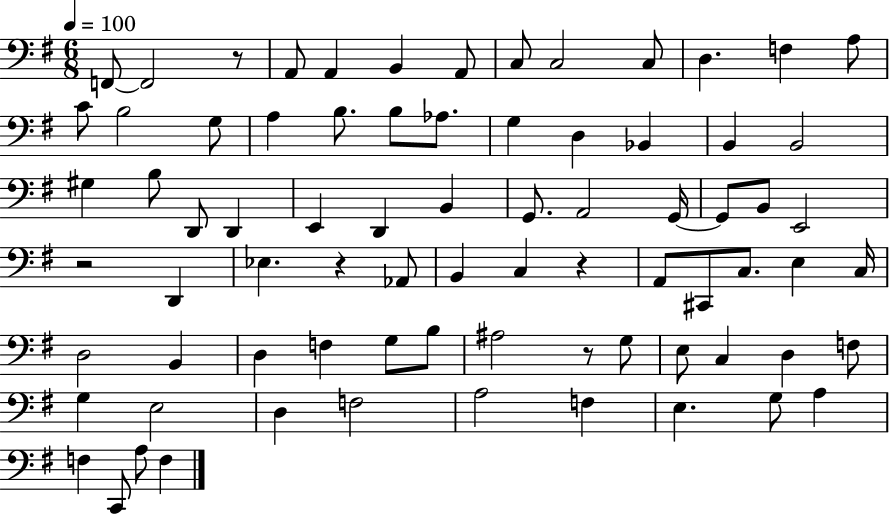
{
  \clef bass
  \numericTimeSignature
  \time 6/8
  \key g \major
  \tempo 4 = 100
  f,8~ f,2 r8 | a,8 a,4 b,4 a,8 | c8 c2 c8 | d4. f4 a8 | \break c'8 b2 g8 | a4 b8. b8 aes8. | g4 d4 bes,4 | b,4 b,2 | \break gis4 b8 d,8 d,4 | e,4 d,4 b,4 | g,8. a,2 g,16~ | g,8 b,8 e,2 | \break r2 d,4 | ees4. r4 aes,8 | b,4 c4 r4 | a,8 cis,8 c8. e4 c16 | \break d2 b,4 | d4 f4 g8 b8 | ais2 r8 g8 | e8 c4 d4 f8 | \break g4 e2 | d4 f2 | a2 f4 | e4. g8 a4 | \break f4 c,8 a8 f4 | \bar "|."
}